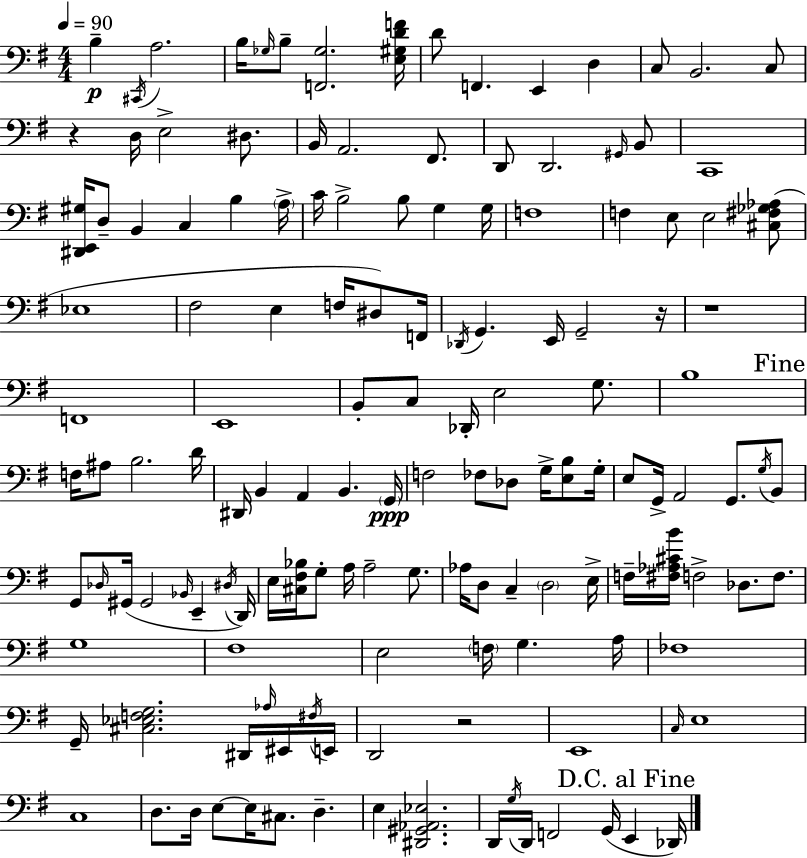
B3/q {C#2/s} A3/h. B3/s {Gb3/s} B3/e [F2,Gb3]/h. [E3,G#3,D4,F4]/s D4/e F2/q. E2/q D3/q C3/e B2/h. C3/e R/q D3/s E3/h D#3/e. B2/s A2/h. F#2/e. D2/e D2/h. {G#2/s} B2/e C2/w [D#2,E2,G#3]/s D3/e B2/q C3/q B3/q A3/s C4/s B3/h B3/e G3/q G3/s F3/w F3/q E3/e E3/h [C#3,F#3,Gb3,Ab3]/e Eb3/w F#3/h E3/q F3/s D#3/e F2/s {Db2/s} G2/q. E2/s G2/h R/s R/w F2/w E2/w B2/e C3/e Db2/s E3/h G3/e. B3/w F3/s A#3/e B3/h. D4/s D#2/s B2/q A2/q B2/q. G2/s F3/h Fb3/e Db3/e G3/s [E3,B3]/e G3/s E3/e G2/s A2/h G2/e. {G3/s} B2/e G2/e {Db3/s} G#2/s G#2/h {Bb2/s} E2/q {D#3/s} D2/s E3/s [C#3,F#3,Bb3]/s G3/e A3/s A3/h G3/e. Ab3/s D3/e C3/q D3/h E3/s F3/s [F#3,Ab3,C#4,B4]/s F3/h Db3/e. F3/e. G3/w F#3/w E3/h F3/s G3/q. A3/s Fb3/w G2/s [C#3,Eb3,F3,G3]/h. D#2/s {Ab3/s} E#2/s {F#3/s} E2/s D2/h R/h E2/w {C3/s} E3/w C3/w D3/e. D3/s E3/e E3/s C#3/e. D3/q. E3/q [D#2,G#2,Ab2,Eb3]/h. D2/s {G3/s} D2/s F2/h G2/s E2/q Db2/s